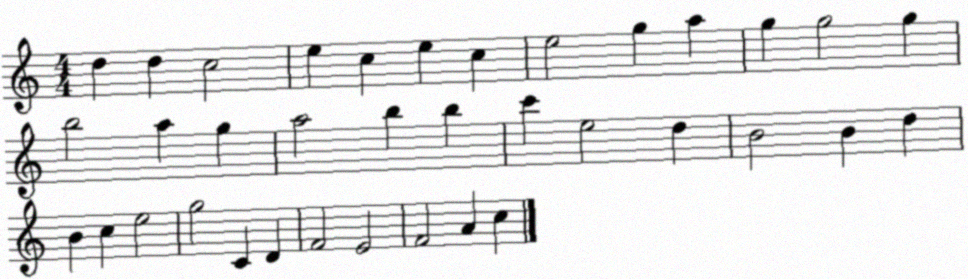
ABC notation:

X:1
T:
M:4/4
L:1/8
K:C
d2 d2 c4 | e2 c2 e2 c2 | e4 g2 a2 | g2 g4 g2 |
b4 a2 g2 | a4 b2 b2 | c'2 e4 d2 | B4 B2 d2 |
B2 c2 e4 | g4 C2 D2 | F4 E4 | F4 A2 c2 |]